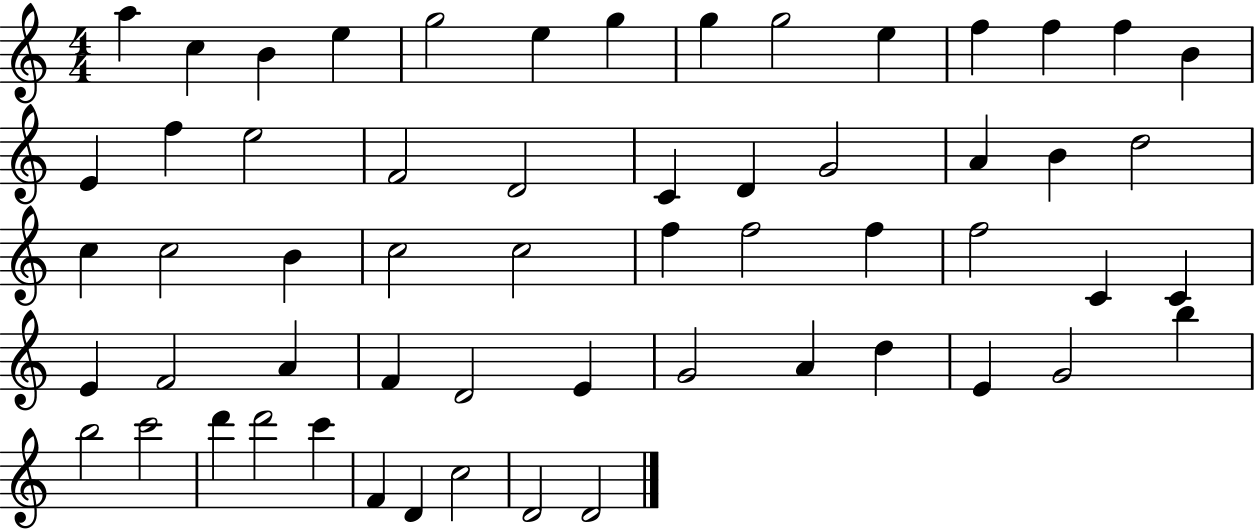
X:1
T:
M:4/4
L:1/8
K:C
a2 c2 B2 e2 | g4 e2 g2 | g2 g4 e2 | f2 f2 f2 B2 |
E2 f2 e4 | F4 D4 | C2 D2 G4 | A2 B2 d4 |
c2 c4 B2 | c4 c4 | f2 f4 f2 | f4 C2 C2 |
E2 F4 A2 | F2 D4 E2 | G4 A2 d2 | E2 G4 b2 |
b4 c'4 | d'2 d'4 c'2 | F2 D2 c4 | D4 D4 |]